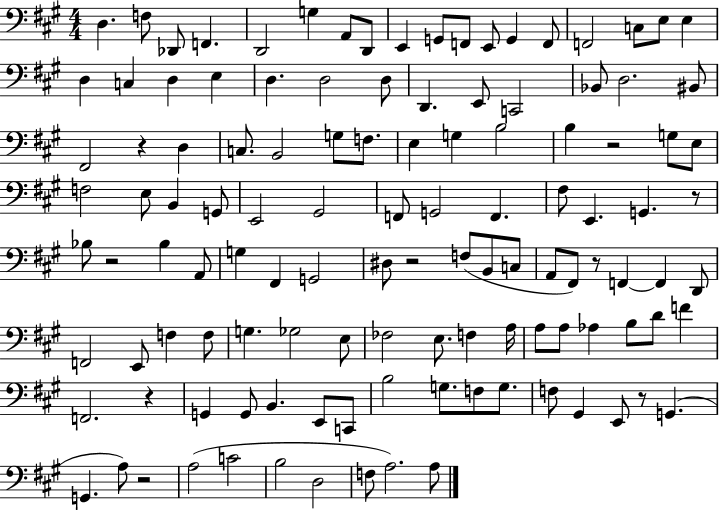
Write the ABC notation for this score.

X:1
T:
M:4/4
L:1/8
K:A clef=bass
D,3 =F, _D,, =F,,3 | D,,4 =G,2 A,, D,, | E,,2 =G,, =F,, E,, =G,,2 =F,, | =F,,4 =C, E, E,2 |
D,2 =C,2 D,2 E,2 | D,3 D,4 D, | D,,3 E,, =C,,4 | _B,, D,6 ^B,, |
F,,4 z2 D,2 | =C,3/2 B,,4 =G, =F,3/2 | E,2 =G,2 B,4 | B,2 z4 =G, E, |
=F,4 E, B,,2 =G,, | E,,4 G,,4 | =F,, =G,,4 =F,,3 | F, E,,3 =G,,3 z |
_B, z4 _B,2 A,, | =G,2 F,,2 =G,,4 | ^D, z4 (=F, B,, =C, | A,, F,,) z =F,,2- =F,,2 D,, |
=F,,4 E,, =F,2 =F, | =G,3 _G,4 E, | _F,4 E,3/2 =F,2 A,/2 | A, A, _A,2 B, D =F2 |
=F,,6 z2 | =G,,2 =G,, B,,3 E,, =C,, | B,4 =G,3/2 =F, =G,3/2 | =F, G,,2 E,, z (=G,,3 |
=G,,3 A,) z4 | (A,4 =C4 | B,4 D,4 | =F, A,6) A, |]